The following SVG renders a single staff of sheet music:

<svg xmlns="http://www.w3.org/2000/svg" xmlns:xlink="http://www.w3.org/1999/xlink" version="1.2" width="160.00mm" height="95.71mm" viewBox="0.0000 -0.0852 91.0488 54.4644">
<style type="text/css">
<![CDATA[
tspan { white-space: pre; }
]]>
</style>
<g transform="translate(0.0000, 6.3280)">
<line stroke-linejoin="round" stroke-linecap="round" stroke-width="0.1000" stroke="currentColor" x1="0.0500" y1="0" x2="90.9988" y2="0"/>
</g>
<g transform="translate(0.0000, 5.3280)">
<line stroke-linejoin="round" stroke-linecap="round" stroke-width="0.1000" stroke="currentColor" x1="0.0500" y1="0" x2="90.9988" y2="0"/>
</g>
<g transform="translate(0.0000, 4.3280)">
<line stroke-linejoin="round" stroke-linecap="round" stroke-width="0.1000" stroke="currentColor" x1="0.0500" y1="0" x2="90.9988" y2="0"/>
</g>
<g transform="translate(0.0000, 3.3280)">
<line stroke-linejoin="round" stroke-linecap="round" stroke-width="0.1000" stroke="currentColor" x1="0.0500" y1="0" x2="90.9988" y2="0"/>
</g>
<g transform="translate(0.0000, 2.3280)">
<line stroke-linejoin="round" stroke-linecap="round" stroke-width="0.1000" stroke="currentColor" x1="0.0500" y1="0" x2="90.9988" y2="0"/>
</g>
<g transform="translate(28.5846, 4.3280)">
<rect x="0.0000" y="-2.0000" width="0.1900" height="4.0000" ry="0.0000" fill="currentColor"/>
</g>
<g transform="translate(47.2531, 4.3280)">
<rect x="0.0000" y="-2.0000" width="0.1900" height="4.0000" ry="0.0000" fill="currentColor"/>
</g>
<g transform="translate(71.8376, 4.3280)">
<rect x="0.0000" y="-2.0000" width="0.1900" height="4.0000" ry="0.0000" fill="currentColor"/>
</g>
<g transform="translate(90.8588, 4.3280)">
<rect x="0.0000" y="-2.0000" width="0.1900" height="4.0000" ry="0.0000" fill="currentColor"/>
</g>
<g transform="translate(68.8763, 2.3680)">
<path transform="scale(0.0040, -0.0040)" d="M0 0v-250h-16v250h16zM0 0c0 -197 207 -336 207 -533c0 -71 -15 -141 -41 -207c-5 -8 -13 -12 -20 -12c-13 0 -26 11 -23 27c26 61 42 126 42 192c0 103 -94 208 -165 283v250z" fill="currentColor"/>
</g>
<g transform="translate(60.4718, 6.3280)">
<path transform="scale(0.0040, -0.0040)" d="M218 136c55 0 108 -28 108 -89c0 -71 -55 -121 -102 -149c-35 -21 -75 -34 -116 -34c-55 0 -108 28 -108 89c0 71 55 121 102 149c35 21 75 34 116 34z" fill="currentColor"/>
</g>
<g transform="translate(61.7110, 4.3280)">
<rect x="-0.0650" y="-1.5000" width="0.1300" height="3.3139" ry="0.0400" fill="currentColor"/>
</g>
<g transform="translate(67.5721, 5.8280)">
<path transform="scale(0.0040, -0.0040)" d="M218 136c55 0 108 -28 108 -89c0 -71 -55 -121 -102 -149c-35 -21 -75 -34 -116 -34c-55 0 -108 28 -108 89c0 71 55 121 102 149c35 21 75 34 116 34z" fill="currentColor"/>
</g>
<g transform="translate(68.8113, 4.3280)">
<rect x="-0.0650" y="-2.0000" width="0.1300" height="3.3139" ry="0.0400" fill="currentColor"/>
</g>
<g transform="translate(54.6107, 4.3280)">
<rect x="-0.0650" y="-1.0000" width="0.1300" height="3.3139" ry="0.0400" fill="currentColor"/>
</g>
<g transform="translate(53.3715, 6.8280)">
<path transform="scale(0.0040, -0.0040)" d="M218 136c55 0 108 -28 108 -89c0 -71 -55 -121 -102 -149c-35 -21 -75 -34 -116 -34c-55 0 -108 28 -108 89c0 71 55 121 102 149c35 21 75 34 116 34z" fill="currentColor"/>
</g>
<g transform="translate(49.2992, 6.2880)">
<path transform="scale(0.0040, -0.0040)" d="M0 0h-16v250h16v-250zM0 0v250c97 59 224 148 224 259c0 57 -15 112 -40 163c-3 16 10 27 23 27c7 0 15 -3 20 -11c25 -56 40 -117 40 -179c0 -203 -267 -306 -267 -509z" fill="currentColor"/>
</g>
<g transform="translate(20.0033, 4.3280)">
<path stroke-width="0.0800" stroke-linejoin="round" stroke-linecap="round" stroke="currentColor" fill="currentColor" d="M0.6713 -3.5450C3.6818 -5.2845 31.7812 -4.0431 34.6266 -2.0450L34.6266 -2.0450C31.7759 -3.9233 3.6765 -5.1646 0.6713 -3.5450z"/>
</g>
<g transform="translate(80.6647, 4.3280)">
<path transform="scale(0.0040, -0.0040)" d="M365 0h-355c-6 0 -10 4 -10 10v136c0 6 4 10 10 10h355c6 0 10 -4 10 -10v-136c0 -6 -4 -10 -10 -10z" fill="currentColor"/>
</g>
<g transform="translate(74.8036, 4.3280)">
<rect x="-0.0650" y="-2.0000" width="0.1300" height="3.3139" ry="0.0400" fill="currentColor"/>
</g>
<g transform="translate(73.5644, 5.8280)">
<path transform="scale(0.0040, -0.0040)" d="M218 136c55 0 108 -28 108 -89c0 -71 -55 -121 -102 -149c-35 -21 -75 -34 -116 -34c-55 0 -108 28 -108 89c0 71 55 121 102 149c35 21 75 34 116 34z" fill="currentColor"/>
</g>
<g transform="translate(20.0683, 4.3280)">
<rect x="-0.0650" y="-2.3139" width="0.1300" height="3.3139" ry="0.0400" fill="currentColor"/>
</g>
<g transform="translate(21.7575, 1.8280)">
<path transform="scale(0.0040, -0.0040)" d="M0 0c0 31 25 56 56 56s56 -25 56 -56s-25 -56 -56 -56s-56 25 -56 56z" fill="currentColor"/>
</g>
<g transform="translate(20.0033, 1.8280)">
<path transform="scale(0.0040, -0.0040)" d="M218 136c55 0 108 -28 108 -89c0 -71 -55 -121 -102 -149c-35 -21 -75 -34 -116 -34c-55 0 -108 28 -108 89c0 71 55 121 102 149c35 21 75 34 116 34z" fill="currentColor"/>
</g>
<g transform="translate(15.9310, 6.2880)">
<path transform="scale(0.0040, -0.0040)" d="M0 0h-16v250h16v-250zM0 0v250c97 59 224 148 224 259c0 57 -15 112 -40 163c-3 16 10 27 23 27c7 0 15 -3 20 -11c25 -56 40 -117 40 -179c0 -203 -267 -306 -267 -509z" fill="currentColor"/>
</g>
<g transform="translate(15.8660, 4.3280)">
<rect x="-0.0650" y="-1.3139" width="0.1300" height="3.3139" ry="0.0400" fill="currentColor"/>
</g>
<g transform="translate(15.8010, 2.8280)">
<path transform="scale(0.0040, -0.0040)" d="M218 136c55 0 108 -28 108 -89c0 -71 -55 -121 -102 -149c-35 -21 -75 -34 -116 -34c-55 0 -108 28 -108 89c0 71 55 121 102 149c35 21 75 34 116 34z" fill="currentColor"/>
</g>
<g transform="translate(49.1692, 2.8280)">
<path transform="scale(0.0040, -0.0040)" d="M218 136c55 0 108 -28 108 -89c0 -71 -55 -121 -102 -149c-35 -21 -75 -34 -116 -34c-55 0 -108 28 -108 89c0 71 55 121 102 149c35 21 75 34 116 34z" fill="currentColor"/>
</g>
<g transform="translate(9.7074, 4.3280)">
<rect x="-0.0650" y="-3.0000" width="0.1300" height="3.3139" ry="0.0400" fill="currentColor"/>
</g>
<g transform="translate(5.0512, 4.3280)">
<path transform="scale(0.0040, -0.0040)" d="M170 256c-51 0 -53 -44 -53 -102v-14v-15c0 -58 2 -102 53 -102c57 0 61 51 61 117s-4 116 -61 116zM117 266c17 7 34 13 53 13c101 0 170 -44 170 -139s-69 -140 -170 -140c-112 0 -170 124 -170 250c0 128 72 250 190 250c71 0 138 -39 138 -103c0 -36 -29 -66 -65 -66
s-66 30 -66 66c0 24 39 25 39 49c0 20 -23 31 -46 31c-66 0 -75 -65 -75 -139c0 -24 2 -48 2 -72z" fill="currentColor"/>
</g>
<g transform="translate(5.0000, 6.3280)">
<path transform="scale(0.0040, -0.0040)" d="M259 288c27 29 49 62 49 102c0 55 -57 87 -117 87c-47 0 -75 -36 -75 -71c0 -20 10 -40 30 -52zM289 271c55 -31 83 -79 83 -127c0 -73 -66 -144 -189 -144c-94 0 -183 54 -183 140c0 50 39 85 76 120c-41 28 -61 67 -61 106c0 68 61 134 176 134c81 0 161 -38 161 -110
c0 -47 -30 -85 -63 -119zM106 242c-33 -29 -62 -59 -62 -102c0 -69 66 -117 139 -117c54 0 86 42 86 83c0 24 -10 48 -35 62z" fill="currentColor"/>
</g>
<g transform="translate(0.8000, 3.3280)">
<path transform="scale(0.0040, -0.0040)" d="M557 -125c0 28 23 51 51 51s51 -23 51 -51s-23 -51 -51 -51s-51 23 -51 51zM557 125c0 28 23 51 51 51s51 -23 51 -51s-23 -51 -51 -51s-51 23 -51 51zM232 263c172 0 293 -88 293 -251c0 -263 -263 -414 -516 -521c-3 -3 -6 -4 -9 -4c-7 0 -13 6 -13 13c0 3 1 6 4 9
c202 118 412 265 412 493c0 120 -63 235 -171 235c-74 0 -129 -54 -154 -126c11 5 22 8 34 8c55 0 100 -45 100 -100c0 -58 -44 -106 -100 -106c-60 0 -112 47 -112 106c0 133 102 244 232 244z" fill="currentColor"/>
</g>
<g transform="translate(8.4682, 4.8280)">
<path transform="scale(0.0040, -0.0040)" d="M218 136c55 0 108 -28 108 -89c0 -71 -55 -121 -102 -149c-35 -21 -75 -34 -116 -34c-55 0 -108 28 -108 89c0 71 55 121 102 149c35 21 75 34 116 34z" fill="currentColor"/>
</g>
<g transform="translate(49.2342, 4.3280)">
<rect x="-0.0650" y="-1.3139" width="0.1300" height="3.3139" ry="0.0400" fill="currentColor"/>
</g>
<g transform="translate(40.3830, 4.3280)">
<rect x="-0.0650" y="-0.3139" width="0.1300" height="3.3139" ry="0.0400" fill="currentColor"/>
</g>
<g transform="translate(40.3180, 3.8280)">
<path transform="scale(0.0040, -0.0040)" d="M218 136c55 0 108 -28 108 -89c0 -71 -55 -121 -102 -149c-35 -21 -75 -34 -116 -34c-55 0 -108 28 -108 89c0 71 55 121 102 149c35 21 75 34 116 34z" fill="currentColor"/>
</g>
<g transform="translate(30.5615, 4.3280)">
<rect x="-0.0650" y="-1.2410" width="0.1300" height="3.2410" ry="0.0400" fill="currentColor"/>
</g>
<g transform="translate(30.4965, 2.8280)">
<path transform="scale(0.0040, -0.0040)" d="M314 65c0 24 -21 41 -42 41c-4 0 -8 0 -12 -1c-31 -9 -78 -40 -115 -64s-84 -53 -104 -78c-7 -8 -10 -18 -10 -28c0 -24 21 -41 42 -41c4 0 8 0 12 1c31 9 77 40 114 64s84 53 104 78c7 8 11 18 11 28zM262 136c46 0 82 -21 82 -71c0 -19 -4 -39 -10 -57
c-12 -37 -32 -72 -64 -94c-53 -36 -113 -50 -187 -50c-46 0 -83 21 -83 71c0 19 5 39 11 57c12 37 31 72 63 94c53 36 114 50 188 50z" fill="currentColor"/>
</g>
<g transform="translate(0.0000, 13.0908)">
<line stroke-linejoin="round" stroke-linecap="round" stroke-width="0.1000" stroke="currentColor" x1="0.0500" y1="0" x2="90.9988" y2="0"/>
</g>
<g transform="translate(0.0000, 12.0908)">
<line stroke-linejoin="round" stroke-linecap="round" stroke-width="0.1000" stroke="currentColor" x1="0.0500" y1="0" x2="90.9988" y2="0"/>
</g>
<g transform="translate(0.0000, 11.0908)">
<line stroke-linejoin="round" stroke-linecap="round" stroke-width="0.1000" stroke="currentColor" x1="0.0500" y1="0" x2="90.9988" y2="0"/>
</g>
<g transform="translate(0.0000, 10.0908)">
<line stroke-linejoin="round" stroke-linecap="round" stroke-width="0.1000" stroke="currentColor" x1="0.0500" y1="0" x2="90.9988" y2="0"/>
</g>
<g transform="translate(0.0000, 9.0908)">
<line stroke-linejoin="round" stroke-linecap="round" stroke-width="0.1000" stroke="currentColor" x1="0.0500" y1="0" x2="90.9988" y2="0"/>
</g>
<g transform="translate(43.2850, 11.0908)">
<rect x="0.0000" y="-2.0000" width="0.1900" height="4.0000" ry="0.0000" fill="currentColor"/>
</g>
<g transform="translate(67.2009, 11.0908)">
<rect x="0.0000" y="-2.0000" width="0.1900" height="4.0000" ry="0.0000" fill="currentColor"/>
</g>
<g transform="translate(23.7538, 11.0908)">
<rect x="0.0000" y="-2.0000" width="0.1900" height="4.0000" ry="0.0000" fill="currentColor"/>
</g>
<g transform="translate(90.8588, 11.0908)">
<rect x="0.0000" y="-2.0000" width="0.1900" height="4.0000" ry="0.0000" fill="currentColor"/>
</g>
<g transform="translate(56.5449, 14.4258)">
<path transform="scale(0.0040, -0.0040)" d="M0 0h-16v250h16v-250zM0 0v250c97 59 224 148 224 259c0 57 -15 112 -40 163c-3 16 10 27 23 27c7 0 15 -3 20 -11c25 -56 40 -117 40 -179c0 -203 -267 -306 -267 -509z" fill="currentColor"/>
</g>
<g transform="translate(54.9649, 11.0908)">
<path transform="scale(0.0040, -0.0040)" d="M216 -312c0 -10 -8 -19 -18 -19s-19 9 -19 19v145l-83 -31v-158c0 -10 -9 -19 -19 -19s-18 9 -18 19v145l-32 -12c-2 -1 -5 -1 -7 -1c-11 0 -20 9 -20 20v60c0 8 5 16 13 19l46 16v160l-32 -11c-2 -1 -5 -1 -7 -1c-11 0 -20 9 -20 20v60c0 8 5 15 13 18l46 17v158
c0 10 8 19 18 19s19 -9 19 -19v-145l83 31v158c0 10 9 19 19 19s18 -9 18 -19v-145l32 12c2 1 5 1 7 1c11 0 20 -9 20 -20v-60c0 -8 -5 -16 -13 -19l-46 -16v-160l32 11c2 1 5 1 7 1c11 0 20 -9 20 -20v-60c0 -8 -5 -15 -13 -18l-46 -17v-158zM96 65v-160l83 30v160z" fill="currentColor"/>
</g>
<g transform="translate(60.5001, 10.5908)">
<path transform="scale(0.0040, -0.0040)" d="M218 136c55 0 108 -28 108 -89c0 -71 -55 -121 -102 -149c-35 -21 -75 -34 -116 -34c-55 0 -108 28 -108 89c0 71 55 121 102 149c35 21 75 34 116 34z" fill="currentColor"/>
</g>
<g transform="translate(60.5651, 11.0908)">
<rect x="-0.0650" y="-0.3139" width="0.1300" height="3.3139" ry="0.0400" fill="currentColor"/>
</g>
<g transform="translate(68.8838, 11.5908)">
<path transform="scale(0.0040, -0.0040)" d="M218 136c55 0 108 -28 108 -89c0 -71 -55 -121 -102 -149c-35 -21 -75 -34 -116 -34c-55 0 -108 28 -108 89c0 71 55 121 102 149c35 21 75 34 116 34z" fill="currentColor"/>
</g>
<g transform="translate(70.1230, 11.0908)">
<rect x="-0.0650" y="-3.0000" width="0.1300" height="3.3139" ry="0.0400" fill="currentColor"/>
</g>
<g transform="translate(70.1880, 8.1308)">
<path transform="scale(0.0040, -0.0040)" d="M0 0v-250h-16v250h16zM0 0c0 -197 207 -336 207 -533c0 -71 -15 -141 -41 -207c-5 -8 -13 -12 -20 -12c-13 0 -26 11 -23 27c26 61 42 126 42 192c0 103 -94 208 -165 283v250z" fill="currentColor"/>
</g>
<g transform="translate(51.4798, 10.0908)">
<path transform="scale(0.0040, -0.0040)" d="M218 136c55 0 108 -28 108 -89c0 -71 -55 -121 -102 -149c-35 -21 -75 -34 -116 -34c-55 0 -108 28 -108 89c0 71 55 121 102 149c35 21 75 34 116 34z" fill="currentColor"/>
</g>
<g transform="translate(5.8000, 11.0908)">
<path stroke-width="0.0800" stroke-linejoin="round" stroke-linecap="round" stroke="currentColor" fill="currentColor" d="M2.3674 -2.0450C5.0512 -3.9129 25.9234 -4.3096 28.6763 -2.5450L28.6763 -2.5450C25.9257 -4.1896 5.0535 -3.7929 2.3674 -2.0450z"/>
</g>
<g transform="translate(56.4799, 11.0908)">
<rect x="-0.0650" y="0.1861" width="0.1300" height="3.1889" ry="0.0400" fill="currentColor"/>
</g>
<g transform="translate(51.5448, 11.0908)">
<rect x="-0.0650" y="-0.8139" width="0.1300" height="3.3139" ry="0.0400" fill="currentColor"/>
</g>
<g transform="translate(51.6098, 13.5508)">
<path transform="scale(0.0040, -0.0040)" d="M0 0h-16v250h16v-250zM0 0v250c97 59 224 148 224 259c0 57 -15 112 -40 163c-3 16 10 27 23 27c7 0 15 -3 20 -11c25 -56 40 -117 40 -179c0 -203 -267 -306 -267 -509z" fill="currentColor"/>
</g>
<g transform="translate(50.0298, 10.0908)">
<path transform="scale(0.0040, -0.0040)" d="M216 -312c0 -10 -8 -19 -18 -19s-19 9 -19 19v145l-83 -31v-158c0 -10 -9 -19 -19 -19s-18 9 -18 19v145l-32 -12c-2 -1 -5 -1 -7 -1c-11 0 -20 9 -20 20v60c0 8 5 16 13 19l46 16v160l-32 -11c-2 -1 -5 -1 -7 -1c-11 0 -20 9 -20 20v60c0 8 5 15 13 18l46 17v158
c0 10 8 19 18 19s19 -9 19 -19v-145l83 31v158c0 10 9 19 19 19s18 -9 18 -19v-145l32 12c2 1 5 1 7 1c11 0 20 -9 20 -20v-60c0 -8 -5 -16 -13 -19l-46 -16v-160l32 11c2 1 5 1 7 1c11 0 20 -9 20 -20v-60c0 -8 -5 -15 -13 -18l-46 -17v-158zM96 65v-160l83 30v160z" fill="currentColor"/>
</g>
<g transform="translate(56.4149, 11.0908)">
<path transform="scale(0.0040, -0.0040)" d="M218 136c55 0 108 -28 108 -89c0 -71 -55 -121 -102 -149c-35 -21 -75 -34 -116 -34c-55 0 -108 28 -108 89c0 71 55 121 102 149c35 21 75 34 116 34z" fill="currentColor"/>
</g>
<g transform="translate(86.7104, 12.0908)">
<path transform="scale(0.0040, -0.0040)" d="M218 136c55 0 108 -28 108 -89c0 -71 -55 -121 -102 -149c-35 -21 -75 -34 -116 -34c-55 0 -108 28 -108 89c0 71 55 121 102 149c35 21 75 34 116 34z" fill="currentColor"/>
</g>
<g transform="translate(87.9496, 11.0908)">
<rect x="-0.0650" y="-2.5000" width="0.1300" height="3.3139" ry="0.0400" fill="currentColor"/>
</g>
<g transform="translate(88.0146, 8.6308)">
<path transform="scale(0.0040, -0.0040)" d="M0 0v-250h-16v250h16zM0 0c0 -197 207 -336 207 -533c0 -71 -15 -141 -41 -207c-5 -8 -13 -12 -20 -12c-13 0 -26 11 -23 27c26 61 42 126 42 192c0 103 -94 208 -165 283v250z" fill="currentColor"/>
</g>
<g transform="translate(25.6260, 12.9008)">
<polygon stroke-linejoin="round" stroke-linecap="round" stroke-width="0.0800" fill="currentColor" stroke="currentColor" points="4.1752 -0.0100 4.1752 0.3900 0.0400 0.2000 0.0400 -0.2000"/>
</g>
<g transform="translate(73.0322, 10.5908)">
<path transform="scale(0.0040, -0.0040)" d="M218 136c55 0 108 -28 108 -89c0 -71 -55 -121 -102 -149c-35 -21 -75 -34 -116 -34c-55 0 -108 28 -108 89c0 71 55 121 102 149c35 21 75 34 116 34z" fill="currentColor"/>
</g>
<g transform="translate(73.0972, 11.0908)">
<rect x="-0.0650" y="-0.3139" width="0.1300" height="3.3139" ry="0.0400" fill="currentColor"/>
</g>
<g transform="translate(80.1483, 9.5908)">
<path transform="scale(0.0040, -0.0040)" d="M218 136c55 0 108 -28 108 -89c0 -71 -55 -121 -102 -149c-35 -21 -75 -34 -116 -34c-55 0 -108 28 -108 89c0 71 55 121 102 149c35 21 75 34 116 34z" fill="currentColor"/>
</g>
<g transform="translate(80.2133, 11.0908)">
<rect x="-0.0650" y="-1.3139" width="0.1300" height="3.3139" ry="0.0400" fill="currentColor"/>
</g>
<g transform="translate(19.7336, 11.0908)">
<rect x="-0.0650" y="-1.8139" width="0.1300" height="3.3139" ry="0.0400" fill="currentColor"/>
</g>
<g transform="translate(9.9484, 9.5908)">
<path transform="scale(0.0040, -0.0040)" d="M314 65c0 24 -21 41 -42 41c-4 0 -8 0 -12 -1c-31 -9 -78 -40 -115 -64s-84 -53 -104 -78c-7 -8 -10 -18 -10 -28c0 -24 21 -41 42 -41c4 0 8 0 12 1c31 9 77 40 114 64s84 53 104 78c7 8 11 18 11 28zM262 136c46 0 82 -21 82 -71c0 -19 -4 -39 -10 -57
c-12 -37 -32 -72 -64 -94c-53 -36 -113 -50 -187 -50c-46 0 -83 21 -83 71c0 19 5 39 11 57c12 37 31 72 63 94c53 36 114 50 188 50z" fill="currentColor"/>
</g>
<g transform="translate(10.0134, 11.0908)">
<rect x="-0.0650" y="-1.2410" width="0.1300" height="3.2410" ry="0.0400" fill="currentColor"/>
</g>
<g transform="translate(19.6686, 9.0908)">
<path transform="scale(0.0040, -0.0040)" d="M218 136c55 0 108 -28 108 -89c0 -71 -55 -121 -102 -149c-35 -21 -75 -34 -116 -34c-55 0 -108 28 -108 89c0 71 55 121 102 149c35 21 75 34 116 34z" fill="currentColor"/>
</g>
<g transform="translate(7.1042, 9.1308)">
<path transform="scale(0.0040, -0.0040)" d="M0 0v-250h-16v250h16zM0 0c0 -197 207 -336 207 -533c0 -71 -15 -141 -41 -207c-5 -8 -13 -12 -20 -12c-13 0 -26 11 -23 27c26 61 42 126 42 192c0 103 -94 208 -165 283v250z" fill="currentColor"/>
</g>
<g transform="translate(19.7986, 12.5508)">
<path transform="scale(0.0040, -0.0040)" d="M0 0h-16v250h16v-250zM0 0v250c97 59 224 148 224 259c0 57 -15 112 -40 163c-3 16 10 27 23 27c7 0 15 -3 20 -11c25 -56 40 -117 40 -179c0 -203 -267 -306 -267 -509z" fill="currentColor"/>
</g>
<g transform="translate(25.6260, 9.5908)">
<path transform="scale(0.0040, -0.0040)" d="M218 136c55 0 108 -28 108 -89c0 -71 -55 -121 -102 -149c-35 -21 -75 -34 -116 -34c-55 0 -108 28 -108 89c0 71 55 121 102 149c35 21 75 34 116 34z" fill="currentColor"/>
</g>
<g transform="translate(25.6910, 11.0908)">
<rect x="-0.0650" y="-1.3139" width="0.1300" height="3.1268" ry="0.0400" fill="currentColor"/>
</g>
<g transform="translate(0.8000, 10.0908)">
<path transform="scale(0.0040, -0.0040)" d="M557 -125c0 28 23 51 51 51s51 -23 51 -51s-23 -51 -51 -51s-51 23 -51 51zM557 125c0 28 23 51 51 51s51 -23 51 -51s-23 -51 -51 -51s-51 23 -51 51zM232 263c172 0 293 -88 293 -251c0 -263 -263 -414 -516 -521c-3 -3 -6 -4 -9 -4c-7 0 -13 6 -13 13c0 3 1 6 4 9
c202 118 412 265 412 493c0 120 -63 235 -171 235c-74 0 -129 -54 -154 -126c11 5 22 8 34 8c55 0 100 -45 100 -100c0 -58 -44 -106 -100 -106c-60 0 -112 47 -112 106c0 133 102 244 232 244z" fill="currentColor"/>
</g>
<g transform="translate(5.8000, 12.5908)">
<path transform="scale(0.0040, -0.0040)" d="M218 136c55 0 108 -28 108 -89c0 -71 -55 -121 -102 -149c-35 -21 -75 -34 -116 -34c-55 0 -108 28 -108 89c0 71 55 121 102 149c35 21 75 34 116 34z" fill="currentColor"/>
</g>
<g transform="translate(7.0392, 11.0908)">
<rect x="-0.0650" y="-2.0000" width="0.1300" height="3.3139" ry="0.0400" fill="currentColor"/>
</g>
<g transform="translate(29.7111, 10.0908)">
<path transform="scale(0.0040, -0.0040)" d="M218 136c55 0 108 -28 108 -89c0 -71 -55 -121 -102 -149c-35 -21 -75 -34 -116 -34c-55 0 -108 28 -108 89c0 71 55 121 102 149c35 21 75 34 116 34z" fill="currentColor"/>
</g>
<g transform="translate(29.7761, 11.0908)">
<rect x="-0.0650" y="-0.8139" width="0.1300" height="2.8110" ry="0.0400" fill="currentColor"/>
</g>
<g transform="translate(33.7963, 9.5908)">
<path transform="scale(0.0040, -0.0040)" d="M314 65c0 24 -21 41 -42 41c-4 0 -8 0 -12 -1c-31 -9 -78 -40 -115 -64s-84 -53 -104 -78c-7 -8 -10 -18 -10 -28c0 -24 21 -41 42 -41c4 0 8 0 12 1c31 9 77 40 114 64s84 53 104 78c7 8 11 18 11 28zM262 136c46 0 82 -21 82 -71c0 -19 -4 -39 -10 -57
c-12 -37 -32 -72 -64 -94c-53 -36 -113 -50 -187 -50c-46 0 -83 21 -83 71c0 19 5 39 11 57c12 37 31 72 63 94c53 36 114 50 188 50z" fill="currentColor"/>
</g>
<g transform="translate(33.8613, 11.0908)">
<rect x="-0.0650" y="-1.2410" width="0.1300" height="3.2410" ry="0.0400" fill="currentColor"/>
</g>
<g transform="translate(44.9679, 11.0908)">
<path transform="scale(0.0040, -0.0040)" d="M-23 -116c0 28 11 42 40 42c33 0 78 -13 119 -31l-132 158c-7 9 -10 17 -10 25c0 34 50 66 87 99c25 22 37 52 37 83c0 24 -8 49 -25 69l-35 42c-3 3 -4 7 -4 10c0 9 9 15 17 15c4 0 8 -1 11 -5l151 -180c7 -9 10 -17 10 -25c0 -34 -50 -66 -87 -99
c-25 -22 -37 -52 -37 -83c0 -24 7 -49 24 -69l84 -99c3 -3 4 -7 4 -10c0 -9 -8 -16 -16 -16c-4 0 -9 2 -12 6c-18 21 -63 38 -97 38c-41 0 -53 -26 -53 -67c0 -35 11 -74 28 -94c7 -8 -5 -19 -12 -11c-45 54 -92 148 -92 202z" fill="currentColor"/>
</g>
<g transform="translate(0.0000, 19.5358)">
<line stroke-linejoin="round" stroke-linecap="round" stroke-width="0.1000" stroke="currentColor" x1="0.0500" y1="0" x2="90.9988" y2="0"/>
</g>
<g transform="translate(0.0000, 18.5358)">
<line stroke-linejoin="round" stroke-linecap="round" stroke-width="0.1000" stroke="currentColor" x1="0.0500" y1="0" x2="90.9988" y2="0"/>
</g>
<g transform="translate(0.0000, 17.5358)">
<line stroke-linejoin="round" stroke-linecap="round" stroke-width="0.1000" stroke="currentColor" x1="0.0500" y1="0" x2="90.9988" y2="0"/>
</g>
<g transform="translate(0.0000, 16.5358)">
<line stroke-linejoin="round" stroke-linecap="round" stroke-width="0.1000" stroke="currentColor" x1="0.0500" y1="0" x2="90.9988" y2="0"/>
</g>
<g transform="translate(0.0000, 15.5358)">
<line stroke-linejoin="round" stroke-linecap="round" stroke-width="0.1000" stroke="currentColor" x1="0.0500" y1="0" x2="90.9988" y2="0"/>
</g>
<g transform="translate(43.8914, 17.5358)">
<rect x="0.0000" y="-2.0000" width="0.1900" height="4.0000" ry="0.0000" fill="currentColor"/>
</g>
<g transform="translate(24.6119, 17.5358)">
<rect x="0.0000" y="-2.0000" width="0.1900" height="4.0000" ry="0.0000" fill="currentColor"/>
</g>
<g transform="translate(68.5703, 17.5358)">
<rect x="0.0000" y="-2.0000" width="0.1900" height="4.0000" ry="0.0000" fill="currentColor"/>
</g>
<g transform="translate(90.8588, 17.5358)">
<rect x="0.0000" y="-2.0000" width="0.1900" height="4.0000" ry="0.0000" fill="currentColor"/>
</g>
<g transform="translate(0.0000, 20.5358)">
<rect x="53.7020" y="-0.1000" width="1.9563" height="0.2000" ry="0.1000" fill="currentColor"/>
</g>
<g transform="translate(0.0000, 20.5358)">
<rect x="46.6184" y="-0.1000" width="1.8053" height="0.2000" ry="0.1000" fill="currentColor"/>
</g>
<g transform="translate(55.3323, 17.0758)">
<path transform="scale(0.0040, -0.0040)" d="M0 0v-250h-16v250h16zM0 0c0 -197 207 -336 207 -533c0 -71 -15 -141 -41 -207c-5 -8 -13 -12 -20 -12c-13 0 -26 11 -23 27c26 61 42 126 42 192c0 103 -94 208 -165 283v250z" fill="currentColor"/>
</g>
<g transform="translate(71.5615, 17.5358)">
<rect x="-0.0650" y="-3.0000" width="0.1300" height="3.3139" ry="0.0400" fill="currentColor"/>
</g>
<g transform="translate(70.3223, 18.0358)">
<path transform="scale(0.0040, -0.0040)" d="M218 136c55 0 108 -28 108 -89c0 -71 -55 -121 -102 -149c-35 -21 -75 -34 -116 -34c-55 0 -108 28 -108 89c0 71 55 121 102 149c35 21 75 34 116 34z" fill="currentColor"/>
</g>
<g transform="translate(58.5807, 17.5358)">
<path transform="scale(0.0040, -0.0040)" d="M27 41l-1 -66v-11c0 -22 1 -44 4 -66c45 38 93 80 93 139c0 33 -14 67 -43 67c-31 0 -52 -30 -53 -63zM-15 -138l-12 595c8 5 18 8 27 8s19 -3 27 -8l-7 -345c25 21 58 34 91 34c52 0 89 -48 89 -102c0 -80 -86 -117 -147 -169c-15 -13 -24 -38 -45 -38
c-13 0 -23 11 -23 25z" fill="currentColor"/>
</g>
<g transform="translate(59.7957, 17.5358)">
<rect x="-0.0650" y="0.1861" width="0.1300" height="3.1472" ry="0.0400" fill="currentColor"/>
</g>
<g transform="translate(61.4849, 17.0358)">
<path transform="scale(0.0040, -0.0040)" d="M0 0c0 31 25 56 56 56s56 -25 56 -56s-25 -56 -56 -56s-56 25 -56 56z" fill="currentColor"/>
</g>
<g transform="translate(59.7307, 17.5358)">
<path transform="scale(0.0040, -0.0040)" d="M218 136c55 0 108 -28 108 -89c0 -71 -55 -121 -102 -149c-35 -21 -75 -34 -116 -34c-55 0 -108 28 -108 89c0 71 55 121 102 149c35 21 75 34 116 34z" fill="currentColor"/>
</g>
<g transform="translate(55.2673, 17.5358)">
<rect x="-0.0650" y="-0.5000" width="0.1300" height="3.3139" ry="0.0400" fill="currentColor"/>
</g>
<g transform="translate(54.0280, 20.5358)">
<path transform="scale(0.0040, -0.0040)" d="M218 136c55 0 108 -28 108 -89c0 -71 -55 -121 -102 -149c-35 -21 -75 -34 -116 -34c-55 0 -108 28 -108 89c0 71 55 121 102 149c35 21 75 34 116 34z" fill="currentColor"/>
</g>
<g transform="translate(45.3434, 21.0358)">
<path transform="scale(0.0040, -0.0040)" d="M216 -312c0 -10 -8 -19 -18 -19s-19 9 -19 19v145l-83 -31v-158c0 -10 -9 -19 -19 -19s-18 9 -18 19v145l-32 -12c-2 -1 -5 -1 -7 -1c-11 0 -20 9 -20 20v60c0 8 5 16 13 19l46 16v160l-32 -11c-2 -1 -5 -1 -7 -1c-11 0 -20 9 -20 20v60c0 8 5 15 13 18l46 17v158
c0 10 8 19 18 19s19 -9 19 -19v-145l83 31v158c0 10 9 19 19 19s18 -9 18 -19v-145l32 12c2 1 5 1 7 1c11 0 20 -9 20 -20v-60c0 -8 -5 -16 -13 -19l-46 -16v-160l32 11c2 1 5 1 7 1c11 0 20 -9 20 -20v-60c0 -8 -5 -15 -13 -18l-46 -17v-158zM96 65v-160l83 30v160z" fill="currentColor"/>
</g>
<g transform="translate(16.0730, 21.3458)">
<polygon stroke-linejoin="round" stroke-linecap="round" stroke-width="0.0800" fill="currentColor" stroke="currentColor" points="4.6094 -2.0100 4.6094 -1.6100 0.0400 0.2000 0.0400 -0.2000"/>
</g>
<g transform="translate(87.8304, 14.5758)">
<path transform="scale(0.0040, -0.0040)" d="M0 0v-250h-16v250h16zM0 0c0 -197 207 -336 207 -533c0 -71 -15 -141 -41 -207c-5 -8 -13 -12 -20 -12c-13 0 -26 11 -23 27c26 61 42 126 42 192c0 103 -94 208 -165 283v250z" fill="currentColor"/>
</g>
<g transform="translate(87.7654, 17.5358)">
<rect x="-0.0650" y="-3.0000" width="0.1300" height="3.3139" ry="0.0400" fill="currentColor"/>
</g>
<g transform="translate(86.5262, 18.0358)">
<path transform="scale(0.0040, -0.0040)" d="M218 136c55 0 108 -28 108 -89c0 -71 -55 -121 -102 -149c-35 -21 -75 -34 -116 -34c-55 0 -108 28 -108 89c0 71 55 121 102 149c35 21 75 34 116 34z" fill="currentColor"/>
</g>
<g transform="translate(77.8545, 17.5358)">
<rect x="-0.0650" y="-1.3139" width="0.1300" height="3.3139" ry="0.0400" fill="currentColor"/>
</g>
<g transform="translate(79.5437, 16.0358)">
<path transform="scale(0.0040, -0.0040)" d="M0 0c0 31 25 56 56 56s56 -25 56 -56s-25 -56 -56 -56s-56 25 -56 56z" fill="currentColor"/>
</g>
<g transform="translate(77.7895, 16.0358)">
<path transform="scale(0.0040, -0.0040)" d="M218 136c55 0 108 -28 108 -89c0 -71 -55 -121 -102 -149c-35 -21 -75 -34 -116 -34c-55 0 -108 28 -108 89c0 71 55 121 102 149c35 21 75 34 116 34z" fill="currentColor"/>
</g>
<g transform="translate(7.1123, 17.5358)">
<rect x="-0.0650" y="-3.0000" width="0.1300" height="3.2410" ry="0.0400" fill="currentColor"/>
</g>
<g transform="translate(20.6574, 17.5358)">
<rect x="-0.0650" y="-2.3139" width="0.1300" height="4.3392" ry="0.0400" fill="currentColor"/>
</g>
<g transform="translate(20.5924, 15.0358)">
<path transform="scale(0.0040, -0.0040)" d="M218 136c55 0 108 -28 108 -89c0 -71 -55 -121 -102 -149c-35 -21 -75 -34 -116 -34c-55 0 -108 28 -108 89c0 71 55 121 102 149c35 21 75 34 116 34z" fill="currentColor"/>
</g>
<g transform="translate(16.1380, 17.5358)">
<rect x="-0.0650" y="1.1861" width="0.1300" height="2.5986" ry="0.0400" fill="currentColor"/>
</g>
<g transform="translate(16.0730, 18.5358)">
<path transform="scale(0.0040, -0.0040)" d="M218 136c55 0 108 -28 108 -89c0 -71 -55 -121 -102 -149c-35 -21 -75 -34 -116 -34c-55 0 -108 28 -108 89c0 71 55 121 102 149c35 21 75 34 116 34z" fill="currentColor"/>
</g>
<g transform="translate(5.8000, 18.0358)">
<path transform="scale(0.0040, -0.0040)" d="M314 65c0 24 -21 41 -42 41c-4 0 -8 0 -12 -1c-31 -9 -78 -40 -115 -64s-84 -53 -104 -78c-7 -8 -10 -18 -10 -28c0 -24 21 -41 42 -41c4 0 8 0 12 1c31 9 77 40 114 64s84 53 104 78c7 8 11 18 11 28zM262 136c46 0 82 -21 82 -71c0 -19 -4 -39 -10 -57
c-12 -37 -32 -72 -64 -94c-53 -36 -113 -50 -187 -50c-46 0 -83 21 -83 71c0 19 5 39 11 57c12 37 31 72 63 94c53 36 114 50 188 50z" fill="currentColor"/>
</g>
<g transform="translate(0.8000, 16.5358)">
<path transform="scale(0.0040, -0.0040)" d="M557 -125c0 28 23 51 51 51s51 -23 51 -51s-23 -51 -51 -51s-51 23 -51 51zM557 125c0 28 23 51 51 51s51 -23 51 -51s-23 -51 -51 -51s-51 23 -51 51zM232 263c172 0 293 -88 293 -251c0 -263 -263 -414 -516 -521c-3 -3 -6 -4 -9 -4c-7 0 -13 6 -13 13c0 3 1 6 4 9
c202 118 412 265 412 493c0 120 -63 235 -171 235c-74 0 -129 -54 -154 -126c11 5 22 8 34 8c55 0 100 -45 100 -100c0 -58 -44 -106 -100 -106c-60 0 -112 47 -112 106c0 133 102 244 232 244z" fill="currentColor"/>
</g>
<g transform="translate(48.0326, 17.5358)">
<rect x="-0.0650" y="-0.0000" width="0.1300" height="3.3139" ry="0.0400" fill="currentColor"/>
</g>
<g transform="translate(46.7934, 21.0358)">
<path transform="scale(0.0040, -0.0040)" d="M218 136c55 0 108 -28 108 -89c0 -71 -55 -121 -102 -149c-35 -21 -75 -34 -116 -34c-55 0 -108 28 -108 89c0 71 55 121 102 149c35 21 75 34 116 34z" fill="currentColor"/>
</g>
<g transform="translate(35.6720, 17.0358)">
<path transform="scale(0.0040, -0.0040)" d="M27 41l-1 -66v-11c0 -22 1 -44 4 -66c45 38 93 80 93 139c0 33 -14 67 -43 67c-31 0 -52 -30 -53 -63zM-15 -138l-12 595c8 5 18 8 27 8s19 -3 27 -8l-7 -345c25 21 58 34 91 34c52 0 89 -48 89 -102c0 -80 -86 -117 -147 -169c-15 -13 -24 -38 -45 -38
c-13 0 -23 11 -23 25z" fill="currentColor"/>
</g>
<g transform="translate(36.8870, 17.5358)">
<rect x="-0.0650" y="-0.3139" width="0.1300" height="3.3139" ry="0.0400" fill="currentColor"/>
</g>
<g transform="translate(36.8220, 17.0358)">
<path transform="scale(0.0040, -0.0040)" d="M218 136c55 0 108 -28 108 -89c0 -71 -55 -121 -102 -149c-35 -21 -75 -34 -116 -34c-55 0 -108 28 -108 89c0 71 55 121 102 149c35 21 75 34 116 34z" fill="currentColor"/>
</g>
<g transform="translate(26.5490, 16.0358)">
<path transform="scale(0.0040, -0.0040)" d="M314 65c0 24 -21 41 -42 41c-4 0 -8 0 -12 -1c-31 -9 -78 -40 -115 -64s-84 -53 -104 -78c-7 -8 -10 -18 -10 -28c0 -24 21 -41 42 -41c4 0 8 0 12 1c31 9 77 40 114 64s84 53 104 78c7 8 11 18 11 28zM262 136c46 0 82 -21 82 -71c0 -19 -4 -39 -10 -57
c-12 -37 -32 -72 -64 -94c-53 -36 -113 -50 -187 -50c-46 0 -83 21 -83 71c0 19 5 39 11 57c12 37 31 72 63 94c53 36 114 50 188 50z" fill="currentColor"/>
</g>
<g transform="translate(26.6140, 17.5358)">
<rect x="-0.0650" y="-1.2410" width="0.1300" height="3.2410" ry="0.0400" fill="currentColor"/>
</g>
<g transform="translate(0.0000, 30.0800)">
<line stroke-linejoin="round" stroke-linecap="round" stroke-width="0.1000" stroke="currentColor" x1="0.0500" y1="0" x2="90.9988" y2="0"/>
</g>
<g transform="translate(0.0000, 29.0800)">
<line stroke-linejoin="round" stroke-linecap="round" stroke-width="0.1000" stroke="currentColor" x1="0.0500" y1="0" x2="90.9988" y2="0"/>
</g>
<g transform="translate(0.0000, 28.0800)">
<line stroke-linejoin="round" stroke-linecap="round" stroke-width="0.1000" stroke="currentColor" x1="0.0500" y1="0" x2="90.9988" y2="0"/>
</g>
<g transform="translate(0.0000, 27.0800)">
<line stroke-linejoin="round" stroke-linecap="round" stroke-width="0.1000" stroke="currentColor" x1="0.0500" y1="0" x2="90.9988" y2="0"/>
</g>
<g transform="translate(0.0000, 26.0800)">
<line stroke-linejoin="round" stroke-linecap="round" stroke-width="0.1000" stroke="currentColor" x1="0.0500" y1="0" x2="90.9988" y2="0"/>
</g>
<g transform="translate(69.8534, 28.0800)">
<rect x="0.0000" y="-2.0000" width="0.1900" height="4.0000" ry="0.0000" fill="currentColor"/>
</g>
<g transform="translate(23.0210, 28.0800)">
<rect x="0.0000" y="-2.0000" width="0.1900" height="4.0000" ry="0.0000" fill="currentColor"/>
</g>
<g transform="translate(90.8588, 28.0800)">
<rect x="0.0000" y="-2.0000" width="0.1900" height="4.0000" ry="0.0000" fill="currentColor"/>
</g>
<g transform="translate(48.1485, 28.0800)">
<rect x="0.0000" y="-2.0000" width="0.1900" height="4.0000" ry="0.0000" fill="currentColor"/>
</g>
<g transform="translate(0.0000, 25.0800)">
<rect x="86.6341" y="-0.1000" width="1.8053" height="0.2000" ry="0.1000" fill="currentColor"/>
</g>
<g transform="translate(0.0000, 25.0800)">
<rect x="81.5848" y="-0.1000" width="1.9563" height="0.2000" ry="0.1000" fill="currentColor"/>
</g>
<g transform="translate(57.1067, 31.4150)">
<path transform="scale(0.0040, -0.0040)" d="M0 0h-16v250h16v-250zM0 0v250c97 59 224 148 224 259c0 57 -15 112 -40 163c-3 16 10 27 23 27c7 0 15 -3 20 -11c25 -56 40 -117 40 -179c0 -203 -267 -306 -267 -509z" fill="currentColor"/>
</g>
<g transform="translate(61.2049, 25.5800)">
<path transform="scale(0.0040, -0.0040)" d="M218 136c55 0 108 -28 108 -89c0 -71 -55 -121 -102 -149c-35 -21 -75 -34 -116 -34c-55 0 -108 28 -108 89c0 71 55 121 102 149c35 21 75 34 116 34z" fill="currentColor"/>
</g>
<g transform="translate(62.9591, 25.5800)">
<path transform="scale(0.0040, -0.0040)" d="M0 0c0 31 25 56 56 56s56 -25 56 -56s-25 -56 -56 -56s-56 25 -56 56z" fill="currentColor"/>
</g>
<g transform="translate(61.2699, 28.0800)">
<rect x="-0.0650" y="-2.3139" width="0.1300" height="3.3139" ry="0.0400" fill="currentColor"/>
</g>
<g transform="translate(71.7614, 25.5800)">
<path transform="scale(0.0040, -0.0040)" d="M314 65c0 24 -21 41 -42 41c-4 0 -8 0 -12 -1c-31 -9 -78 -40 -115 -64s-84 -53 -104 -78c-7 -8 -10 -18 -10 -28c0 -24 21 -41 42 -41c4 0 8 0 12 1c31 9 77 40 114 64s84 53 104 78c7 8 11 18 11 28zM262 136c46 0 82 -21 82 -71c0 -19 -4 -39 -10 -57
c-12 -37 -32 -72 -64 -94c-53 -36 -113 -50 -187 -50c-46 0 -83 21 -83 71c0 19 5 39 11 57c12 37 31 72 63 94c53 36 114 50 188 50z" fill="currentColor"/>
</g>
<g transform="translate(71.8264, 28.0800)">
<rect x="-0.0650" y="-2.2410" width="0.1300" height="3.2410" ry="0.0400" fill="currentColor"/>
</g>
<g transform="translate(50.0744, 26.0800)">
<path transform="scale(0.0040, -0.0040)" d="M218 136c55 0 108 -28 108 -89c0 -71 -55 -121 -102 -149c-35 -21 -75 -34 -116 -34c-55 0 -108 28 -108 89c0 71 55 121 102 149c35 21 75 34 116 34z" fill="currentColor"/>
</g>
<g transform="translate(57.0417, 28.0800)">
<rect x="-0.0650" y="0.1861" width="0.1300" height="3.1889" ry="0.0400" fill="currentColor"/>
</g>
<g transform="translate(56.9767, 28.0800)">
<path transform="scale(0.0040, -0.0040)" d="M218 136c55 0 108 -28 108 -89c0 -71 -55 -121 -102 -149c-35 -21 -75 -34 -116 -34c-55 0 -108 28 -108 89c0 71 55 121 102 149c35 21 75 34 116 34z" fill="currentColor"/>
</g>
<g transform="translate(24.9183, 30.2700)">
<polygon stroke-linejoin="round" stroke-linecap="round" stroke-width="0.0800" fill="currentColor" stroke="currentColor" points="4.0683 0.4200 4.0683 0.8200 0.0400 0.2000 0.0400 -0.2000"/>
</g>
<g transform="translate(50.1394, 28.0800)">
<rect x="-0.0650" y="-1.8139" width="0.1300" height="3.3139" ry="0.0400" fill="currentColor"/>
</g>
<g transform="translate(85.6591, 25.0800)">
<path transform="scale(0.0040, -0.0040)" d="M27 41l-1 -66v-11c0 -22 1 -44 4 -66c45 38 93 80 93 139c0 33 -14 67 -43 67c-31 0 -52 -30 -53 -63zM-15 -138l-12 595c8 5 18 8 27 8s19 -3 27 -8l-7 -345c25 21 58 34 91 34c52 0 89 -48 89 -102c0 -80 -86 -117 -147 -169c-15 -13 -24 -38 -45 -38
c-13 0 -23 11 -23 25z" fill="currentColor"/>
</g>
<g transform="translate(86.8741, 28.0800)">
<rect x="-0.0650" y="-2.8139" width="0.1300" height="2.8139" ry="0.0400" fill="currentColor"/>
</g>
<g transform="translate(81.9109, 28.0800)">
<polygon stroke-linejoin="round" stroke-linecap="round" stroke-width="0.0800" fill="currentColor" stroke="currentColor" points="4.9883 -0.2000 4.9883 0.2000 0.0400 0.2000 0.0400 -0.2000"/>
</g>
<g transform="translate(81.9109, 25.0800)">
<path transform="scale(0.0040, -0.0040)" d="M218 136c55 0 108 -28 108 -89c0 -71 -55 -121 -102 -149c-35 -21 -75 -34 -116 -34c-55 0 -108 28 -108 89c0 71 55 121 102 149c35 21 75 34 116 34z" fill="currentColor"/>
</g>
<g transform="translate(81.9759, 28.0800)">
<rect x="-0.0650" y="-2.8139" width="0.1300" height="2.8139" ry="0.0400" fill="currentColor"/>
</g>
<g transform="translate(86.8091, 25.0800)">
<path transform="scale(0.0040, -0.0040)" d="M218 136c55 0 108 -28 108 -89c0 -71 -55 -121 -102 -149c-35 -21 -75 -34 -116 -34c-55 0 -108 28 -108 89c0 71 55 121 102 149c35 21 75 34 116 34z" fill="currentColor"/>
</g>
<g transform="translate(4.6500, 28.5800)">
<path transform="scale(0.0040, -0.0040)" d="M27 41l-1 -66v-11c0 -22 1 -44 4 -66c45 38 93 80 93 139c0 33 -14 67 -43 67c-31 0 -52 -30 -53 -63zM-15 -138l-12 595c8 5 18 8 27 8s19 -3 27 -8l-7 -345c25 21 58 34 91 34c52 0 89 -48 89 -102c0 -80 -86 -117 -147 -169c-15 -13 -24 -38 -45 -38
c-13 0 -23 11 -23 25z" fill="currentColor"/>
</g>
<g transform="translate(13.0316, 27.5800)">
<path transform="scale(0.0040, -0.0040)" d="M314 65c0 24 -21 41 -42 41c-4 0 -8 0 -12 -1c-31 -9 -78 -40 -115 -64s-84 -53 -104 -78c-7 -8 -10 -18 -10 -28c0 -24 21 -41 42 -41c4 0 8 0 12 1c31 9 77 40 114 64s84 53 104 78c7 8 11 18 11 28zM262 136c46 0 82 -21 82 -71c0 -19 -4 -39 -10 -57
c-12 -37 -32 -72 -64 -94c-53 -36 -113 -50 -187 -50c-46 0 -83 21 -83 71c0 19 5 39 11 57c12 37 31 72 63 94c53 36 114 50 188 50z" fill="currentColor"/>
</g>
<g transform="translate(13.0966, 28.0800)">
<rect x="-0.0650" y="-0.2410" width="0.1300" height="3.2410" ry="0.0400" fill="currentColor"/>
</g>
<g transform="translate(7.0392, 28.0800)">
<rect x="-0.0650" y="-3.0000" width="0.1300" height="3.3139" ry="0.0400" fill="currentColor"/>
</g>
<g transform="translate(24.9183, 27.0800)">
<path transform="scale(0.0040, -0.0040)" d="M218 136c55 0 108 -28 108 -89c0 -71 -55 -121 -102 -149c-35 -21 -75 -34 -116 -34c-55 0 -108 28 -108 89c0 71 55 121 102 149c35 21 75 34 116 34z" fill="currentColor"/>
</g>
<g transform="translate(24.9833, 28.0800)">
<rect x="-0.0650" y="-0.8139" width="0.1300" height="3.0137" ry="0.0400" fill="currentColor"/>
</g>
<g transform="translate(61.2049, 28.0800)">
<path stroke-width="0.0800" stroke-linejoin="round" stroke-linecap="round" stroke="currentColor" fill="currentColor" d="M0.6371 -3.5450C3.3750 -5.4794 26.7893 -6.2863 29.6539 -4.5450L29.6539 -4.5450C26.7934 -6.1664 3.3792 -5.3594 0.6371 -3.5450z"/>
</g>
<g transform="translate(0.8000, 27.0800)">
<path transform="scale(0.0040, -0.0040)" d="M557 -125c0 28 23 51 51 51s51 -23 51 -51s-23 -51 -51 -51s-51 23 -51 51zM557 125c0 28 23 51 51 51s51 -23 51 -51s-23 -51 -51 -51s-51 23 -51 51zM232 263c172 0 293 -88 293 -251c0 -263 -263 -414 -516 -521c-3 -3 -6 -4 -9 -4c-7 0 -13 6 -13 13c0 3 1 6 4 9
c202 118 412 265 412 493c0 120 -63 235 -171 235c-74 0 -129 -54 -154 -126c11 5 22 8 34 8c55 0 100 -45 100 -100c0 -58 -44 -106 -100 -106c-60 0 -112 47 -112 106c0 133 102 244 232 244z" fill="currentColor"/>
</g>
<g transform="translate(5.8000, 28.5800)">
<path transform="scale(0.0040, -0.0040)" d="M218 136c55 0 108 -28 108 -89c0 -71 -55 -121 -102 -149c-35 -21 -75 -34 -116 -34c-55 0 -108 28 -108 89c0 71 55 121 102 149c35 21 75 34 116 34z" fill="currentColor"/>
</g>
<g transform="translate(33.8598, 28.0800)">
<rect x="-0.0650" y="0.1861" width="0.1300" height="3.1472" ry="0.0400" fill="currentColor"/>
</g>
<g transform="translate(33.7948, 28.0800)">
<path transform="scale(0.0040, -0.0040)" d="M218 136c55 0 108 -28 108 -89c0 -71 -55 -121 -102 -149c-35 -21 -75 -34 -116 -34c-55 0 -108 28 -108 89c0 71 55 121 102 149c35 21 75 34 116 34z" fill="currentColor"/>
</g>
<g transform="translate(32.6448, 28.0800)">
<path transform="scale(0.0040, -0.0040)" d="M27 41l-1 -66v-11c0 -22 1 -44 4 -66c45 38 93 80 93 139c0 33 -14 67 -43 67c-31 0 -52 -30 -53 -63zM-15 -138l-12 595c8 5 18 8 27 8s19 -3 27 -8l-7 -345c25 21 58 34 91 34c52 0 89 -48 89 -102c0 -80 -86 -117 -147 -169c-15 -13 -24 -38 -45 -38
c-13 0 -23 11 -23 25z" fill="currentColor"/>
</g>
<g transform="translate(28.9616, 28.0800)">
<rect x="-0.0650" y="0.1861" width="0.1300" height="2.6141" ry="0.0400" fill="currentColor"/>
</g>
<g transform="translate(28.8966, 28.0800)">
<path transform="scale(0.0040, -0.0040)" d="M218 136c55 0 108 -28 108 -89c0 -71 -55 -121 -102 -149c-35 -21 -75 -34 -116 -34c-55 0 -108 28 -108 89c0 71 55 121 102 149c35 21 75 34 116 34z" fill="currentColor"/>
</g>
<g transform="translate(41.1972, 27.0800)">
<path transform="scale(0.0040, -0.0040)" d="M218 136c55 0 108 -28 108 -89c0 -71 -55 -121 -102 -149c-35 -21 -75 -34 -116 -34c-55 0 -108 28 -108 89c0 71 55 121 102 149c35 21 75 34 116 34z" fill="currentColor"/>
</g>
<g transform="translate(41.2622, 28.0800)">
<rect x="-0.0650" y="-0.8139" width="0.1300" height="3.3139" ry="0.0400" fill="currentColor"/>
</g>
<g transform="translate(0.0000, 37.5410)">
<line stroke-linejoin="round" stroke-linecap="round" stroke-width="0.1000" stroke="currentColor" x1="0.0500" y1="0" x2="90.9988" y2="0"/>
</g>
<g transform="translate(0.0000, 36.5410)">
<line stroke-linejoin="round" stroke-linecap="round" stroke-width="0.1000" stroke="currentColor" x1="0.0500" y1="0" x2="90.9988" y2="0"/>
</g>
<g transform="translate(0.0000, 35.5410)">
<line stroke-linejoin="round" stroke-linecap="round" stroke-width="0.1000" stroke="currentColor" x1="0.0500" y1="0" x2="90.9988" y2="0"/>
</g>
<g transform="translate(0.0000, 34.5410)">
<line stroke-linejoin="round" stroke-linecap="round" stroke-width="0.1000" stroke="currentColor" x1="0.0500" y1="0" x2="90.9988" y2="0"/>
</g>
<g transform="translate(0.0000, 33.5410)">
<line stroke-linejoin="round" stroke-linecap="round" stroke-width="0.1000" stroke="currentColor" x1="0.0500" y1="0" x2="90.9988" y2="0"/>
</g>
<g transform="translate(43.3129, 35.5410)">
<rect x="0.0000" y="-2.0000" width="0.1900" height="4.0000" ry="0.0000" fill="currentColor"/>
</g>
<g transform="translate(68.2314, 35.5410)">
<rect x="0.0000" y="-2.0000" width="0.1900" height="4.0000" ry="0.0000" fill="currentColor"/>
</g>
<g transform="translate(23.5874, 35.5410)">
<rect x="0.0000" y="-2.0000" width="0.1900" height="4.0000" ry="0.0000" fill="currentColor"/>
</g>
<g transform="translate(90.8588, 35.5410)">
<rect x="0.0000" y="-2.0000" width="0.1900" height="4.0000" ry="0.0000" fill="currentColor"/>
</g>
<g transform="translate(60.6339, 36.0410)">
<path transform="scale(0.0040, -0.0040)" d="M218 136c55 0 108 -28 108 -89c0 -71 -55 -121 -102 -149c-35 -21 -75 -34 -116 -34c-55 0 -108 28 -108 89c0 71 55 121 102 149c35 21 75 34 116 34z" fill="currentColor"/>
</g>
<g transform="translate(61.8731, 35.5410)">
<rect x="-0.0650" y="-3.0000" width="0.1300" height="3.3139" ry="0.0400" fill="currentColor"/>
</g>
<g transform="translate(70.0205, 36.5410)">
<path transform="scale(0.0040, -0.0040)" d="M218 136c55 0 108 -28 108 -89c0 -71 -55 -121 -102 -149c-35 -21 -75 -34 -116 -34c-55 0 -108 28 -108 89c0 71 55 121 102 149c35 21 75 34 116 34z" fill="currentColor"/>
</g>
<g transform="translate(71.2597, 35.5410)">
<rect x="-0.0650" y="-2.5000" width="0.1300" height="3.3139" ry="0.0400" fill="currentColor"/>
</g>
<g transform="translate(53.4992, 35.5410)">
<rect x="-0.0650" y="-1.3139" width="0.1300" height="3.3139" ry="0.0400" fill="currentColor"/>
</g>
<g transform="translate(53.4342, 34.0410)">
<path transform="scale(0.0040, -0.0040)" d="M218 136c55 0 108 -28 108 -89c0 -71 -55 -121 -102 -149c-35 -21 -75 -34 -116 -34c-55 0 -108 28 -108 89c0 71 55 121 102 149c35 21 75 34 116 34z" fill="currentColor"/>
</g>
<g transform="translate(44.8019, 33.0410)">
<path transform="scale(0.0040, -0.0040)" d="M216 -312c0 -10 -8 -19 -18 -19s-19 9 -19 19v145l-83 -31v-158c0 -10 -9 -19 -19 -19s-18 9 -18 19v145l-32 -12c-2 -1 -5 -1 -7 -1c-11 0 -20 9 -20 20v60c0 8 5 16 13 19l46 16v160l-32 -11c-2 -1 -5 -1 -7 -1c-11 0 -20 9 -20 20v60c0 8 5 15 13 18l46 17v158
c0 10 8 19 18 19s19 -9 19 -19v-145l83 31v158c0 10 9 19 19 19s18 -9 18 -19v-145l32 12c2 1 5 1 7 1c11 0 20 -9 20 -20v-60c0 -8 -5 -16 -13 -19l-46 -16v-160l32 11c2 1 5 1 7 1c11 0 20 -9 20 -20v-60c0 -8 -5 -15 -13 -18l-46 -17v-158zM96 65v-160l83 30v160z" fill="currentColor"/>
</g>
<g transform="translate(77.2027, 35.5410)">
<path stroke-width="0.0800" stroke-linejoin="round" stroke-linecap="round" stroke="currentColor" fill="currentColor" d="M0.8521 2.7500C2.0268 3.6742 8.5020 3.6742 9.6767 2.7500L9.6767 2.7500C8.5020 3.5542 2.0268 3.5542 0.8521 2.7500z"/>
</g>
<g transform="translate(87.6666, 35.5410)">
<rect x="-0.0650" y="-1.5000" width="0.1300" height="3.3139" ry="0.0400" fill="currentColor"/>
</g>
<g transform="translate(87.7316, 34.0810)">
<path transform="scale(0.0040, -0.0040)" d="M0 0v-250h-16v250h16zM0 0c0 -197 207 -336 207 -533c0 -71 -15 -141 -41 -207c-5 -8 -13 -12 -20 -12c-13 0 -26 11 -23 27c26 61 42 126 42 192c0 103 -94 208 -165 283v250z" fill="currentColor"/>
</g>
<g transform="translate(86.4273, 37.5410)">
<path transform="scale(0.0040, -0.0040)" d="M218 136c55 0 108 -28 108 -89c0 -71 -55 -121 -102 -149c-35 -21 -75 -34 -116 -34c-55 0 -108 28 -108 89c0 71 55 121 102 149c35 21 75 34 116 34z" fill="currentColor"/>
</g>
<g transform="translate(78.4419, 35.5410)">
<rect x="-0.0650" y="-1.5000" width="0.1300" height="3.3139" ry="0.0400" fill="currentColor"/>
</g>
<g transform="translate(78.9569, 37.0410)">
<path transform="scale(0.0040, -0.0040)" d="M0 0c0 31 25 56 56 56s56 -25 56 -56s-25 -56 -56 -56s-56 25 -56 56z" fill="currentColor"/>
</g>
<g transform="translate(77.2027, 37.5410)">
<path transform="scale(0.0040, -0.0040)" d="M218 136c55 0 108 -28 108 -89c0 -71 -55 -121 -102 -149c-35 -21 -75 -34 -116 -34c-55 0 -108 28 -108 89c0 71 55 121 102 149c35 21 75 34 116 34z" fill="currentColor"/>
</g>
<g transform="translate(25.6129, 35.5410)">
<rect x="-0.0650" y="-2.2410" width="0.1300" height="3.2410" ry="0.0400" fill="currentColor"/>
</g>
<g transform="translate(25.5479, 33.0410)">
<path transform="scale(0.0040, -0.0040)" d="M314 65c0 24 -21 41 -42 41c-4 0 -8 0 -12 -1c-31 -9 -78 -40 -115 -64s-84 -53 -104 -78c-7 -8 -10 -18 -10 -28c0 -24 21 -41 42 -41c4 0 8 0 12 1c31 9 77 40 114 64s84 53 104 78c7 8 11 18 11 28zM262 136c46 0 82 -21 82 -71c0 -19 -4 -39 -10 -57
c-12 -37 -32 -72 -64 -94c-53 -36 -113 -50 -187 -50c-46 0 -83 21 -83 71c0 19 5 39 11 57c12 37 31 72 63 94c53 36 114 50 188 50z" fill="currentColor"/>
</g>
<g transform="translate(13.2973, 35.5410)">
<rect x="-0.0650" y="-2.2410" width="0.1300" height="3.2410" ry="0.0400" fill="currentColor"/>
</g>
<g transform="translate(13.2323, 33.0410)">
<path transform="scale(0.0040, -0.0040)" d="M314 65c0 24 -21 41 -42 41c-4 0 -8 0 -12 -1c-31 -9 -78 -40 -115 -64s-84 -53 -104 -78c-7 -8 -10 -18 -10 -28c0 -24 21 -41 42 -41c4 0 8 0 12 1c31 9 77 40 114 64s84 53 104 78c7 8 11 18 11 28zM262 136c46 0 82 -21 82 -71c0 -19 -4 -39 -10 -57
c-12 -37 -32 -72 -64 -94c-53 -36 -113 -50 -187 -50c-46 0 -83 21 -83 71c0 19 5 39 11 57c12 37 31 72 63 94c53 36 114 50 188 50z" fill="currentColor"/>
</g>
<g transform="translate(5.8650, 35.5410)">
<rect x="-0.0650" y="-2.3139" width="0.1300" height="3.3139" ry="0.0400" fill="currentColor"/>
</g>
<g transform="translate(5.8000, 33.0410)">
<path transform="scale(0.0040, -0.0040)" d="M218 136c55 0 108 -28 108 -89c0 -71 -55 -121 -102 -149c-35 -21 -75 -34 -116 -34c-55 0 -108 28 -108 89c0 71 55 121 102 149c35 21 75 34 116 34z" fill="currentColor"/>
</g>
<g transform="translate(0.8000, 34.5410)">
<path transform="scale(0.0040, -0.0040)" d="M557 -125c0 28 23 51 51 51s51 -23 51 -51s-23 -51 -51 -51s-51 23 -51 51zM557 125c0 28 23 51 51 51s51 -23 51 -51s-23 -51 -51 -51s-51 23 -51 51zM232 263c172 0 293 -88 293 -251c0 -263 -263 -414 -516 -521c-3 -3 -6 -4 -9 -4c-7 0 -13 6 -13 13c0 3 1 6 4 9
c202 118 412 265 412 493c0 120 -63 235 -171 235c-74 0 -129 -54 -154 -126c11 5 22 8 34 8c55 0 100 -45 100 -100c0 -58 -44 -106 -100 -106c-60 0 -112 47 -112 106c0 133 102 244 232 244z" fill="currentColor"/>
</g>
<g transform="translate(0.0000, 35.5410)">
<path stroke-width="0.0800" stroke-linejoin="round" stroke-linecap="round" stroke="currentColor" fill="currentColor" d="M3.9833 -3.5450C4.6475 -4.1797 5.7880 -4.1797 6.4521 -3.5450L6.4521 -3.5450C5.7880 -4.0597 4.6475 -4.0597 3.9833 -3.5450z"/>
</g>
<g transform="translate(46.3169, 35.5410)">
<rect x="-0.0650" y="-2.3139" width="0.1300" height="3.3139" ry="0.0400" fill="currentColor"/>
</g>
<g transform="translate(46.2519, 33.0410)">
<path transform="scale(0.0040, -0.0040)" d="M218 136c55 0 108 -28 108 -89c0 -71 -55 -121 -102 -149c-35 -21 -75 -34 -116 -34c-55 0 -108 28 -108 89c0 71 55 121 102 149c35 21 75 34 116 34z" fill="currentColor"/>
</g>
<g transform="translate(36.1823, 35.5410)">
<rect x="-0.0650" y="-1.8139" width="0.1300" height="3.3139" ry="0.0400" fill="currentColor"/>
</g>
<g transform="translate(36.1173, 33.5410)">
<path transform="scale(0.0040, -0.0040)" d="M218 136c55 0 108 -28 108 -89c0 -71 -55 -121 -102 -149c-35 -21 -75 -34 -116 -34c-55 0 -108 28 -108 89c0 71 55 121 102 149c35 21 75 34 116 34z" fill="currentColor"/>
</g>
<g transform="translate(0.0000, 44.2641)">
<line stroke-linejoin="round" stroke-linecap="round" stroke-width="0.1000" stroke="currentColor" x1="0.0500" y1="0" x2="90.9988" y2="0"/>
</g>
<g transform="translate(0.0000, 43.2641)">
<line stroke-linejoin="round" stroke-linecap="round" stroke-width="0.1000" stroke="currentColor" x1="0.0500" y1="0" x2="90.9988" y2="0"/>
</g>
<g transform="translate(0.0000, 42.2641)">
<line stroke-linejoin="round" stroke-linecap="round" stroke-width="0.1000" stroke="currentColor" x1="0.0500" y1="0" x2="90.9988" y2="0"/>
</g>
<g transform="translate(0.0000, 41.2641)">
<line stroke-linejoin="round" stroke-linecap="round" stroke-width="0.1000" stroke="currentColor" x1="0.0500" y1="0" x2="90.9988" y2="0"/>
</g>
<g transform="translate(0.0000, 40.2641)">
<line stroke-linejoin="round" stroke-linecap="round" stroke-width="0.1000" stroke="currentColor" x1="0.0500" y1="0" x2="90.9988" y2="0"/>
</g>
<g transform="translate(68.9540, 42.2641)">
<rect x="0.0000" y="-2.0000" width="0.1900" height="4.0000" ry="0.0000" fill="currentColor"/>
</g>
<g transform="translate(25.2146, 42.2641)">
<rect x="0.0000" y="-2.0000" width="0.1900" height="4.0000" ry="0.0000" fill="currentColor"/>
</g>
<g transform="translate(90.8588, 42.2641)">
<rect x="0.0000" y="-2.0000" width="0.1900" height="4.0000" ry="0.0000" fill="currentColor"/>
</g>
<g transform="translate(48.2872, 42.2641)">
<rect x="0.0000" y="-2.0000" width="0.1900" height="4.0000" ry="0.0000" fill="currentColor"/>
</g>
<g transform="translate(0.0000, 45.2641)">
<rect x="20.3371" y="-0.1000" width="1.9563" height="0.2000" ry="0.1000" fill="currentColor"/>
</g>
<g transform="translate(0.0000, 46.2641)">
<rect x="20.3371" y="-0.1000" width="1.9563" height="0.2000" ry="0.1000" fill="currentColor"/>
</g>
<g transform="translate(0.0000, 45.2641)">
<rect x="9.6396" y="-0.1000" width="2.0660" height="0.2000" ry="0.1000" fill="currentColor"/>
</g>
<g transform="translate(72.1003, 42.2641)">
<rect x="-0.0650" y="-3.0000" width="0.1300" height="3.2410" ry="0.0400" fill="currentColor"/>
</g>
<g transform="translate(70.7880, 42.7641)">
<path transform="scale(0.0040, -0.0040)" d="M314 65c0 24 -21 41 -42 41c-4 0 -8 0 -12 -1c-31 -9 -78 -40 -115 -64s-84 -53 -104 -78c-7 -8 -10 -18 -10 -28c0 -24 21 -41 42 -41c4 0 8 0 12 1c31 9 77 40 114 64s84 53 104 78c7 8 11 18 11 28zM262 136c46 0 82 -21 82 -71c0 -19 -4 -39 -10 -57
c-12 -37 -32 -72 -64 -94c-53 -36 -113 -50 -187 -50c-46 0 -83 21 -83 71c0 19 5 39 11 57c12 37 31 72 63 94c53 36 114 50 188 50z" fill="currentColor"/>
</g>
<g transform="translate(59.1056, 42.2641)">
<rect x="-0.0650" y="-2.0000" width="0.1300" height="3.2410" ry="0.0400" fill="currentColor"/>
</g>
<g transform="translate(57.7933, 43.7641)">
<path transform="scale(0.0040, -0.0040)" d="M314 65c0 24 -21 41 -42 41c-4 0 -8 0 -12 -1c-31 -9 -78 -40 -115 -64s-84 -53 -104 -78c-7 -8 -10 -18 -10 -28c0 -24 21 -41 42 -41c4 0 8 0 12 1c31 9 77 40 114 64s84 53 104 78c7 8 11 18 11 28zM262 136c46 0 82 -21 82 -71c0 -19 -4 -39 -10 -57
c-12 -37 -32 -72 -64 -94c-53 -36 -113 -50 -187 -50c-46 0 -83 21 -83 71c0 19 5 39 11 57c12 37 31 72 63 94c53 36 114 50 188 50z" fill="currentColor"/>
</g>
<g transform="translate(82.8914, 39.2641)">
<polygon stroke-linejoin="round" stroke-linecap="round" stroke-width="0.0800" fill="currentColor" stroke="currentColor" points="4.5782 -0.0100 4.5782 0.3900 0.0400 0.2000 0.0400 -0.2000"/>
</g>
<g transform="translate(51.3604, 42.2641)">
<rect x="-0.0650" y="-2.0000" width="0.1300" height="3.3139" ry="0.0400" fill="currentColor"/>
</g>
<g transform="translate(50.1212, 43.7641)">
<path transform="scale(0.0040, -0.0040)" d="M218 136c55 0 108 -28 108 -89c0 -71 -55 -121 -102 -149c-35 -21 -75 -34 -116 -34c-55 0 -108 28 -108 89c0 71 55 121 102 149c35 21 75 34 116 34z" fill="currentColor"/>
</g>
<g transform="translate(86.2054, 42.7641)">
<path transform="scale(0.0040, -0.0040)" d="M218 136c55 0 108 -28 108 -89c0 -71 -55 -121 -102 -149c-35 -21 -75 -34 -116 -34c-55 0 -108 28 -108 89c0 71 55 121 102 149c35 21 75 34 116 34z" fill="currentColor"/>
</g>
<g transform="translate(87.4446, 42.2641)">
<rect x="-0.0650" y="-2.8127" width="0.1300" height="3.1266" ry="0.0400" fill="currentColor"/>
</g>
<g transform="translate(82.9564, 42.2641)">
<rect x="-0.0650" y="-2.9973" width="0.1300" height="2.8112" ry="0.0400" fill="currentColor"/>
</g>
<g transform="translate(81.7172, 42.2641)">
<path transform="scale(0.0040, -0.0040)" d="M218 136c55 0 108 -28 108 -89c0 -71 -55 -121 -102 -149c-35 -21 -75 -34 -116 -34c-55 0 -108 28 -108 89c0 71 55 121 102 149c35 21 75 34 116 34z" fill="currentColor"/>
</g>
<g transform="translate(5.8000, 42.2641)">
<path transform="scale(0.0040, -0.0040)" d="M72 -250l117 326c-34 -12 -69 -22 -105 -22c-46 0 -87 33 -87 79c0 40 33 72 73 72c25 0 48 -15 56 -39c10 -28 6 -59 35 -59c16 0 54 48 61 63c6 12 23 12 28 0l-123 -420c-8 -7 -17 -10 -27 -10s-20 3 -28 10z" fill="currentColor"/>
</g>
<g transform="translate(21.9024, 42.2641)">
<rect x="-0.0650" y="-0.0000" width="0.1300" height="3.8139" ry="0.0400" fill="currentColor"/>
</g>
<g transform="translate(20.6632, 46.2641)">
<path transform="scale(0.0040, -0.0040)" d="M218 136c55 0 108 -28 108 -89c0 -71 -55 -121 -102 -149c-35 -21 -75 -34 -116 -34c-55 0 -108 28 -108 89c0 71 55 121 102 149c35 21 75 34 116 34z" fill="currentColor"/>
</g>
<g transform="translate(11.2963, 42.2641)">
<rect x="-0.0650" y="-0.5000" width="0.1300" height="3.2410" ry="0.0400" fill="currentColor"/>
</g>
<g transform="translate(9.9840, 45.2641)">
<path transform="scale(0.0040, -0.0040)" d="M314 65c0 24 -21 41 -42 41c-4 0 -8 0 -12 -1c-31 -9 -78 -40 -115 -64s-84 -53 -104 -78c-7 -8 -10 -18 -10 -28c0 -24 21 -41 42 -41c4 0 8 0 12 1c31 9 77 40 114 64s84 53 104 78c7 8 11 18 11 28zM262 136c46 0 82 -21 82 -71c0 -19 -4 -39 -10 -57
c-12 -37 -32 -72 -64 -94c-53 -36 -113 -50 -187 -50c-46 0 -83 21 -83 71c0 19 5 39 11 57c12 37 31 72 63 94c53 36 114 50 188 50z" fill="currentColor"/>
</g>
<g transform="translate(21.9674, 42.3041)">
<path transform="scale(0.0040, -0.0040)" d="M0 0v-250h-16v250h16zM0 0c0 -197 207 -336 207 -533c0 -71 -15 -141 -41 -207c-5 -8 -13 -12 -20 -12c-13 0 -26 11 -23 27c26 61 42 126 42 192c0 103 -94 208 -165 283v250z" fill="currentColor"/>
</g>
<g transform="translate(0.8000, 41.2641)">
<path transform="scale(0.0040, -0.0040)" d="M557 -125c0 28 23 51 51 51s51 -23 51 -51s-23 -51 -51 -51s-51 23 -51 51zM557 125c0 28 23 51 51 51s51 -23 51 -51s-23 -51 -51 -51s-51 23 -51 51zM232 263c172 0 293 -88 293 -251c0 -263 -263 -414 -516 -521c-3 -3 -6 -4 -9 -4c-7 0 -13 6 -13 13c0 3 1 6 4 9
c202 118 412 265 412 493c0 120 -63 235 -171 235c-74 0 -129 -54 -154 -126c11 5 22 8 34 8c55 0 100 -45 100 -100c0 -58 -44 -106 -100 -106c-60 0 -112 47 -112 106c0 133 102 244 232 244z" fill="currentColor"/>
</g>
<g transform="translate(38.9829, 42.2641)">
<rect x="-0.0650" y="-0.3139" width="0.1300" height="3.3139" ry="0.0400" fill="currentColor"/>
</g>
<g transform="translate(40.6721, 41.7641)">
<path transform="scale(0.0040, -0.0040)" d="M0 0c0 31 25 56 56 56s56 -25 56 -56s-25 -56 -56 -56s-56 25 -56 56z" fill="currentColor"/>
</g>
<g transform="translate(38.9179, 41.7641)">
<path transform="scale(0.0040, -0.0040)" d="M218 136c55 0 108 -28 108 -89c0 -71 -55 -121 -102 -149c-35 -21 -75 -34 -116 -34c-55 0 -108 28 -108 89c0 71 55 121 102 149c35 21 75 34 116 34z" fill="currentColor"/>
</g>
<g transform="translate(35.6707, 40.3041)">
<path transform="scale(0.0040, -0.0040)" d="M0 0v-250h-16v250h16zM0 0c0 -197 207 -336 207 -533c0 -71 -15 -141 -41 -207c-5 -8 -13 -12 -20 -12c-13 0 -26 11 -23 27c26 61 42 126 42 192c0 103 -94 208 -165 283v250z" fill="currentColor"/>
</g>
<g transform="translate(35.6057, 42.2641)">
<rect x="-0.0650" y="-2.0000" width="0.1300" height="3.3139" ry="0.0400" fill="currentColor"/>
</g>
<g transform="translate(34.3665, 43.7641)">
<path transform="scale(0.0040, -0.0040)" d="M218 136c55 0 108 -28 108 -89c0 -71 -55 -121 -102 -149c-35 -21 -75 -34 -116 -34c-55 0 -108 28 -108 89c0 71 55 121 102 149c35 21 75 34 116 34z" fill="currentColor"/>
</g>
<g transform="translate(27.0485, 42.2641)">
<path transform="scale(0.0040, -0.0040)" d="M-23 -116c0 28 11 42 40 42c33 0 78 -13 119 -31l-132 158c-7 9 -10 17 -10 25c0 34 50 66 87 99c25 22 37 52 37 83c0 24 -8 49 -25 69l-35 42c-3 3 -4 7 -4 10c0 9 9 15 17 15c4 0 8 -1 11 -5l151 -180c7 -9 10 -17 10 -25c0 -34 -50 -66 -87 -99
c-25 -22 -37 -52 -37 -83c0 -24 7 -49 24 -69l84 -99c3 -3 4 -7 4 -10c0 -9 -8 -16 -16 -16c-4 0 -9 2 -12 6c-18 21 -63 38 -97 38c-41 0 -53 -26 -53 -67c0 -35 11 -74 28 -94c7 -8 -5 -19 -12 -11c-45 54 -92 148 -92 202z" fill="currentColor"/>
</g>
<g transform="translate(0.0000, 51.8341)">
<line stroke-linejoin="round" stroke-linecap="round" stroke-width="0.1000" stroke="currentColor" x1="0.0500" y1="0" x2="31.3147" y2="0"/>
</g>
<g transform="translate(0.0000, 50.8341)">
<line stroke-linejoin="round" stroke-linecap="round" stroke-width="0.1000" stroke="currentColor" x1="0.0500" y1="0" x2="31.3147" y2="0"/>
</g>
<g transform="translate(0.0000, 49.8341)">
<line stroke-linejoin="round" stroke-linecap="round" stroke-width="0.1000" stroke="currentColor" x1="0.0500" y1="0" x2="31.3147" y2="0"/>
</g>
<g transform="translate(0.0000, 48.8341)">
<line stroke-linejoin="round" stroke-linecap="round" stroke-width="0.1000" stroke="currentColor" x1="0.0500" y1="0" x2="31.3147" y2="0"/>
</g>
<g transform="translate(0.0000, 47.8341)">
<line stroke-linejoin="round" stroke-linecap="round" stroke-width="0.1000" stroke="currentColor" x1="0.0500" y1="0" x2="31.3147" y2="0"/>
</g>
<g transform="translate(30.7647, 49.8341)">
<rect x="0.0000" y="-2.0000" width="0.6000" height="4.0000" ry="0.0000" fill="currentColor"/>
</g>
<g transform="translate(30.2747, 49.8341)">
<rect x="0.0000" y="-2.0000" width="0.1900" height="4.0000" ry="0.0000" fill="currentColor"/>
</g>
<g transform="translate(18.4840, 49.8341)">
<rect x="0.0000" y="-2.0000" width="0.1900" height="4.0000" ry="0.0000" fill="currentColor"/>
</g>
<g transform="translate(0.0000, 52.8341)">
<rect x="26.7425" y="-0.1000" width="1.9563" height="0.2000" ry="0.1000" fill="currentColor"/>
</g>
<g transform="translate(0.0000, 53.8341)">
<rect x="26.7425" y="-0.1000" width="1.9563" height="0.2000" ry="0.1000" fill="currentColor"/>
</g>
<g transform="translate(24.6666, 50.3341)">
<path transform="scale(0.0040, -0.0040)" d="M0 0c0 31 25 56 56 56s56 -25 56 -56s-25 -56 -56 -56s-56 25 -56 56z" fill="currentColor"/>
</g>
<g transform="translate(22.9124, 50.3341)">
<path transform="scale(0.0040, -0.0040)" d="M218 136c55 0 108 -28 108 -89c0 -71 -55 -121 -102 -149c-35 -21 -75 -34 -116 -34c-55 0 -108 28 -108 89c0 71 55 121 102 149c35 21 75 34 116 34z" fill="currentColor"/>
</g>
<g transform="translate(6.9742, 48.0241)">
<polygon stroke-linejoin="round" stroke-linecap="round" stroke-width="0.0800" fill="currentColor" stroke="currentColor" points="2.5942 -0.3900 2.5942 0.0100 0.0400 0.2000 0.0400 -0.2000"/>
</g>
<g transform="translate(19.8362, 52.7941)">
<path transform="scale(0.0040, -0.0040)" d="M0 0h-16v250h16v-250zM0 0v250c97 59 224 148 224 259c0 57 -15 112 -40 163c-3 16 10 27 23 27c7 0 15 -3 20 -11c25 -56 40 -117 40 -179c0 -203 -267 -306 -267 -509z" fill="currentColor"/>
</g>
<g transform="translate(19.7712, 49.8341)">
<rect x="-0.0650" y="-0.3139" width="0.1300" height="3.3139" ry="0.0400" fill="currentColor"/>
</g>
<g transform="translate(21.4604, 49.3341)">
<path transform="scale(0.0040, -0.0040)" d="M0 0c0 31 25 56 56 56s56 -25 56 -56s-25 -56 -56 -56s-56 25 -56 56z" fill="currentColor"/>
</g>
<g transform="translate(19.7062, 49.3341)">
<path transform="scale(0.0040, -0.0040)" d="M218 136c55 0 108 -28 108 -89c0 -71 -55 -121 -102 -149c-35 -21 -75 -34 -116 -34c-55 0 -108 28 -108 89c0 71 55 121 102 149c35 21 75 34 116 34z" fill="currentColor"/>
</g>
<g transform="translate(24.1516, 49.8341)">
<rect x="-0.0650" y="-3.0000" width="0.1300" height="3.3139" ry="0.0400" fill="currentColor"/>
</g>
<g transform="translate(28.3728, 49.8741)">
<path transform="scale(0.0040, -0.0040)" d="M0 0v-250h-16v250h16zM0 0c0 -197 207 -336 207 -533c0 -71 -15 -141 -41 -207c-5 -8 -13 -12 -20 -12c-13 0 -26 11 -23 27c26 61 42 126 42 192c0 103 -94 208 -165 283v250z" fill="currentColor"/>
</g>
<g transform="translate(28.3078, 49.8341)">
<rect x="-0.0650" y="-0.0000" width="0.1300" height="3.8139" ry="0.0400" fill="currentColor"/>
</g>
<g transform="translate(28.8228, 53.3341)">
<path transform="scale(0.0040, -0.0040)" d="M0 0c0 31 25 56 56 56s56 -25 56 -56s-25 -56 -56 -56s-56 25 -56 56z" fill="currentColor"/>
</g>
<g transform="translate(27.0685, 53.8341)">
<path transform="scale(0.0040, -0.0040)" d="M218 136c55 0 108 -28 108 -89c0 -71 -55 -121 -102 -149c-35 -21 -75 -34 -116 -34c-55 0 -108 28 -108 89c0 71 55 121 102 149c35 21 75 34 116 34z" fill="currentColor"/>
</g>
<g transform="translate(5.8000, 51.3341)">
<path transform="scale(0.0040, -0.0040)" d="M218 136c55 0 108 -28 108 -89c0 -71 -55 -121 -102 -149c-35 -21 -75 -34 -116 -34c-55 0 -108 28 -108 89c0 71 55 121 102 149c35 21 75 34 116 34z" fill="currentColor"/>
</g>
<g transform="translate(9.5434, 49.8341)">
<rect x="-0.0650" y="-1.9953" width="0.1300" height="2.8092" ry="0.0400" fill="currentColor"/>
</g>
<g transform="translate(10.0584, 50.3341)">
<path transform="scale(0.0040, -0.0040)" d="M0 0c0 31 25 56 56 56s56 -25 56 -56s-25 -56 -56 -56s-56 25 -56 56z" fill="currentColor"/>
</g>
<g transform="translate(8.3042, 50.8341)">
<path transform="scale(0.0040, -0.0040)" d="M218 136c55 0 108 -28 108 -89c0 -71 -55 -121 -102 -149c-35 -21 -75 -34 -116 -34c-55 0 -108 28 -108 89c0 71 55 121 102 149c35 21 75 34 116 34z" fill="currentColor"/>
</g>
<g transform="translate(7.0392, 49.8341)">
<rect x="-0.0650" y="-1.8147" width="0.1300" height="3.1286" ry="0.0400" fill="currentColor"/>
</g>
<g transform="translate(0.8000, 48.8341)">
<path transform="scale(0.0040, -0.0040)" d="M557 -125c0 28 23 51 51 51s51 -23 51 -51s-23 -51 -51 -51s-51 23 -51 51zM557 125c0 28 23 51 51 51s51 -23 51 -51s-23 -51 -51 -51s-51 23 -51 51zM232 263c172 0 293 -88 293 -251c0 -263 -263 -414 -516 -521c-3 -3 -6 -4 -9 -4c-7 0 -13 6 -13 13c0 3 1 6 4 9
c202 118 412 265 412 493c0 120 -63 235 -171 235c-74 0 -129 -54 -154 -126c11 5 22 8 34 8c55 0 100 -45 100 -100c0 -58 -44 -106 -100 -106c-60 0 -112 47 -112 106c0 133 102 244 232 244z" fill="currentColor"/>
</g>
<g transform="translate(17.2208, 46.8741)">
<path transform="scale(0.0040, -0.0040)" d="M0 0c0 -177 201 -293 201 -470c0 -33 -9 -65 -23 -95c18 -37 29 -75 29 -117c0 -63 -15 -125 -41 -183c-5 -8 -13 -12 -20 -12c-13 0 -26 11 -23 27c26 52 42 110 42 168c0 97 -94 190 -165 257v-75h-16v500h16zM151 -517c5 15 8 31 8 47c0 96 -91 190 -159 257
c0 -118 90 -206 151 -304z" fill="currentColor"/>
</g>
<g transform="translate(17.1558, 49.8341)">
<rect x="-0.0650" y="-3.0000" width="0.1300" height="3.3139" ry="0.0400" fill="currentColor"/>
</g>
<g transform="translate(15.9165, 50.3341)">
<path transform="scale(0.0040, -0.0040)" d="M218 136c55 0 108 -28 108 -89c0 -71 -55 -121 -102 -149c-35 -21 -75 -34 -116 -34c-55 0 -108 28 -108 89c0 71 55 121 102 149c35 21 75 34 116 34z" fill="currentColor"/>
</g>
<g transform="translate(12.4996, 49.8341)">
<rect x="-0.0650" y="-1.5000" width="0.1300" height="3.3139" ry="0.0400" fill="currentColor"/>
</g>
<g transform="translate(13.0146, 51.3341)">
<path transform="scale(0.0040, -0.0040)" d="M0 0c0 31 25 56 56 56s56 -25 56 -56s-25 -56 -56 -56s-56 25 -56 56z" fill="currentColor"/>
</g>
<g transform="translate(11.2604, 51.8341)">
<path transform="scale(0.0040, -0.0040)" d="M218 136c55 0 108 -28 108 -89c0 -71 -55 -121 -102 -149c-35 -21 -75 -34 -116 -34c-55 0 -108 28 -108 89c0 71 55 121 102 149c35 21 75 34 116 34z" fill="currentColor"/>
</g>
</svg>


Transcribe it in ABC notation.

X:1
T:
M:6/8
L:1/8
K:C clef=bass
C,2 G, (B,3 | G,4 E,2 | G, F,,2) G,,2 A,, | A,,2 z4 |
(A,, G,4 A, | G, F, G,4) | z2 ^F, ^D, E,2 | C, E,2 G,2 B,, |
C,4 B,, B, | G,4 _E,2 | ^D,,2 E,, _D,3 | C,2 G,3 C, |
_C,2 E,4 | F, D, _D,2 F,2 | A,2 D, (B,3 | B,4 C _C |
B,2) B,4 | B,4 A,2 | ^B,2 G,2 C,2 | B,,2 G,,3- G,, |
z E,,4 C,, | z2 A,, E,3 | A,,2 A,,4 | C,4 D, C, |
A,, B,,3/2 G,,3 C,/2 | E,3/2 C,3 C,,3/2 |]